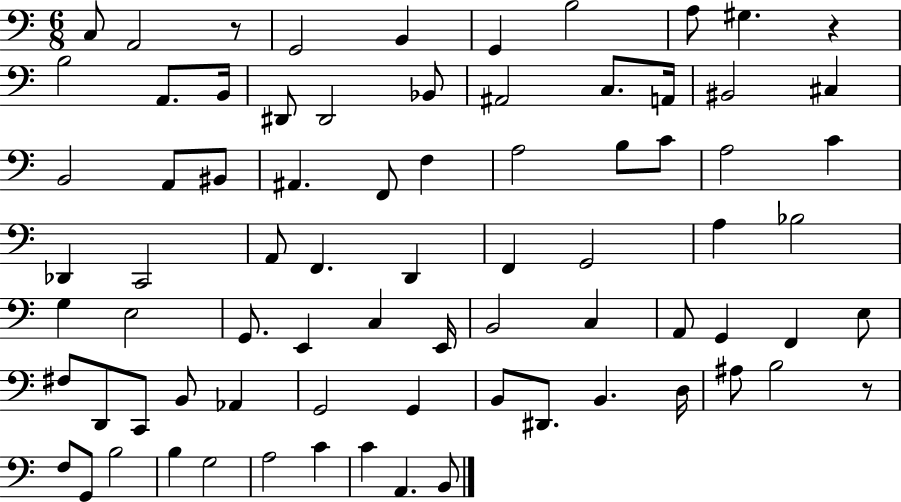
{
  \clef bass
  \numericTimeSignature
  \time 6/8
  \key c \major
  c8 a,2 r8 | g,2 b,4 | g,4 b2 | a8 gis4. r4 | \break b2 a,8. b,16 | dis,8 dis,2 bes,8 | ais,2 c8. a,16 | bis,2 cis4 | \break b,2 a,8 bis,8 | ais,4. f,8 f4 | a2 b8 c'8 | a2 c'4 | \break des,4 c,2 | a,8 f,4. d,4 | f,4 g,2 | a4 bes2 | \break g4 e2 | g,8. e,4 c4 e,16 | b,2 c4 | a,8 g,4 f,4 e8 | \break fis8 d,8 c,8 b,8 aes,4 | g,2 g,4 | b,8 dis,8. b,4. d16 | ais8 b2 r8 | \break f8 g,8 b2 | b4 g2 | a2 c'4 | c'4 a,4. b,8 | \break \bar "|."
}